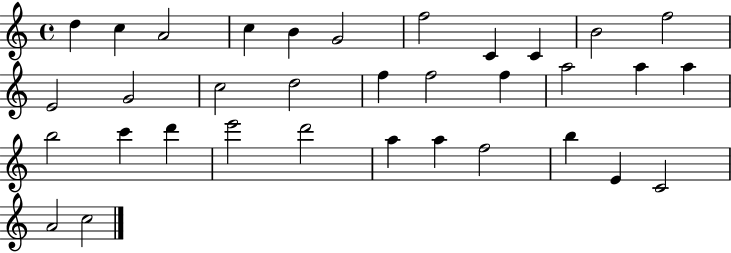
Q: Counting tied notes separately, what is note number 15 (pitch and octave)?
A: D5